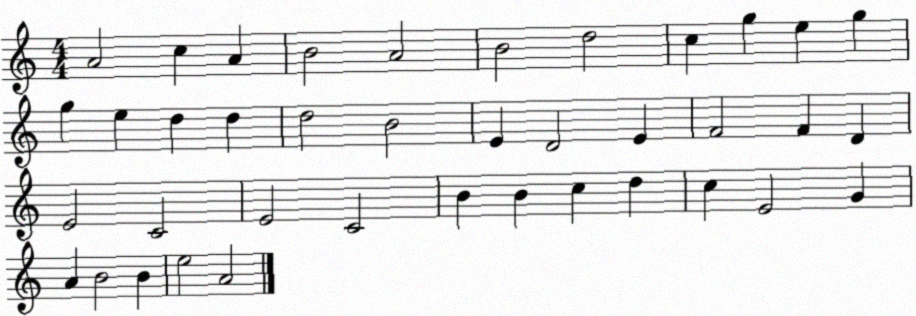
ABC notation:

X:1
T:
M:4/4
L:1/8
K:C
A4 c2 A2 | B4 A4 | B4 d4 | c2 g2 e2 g2 |
g2 e2 d2 d2 | d4 B4 | E2 D4 E2 | F4 F2 D2 |
E4 C4 | E4 C4 | B2 B2 c2 d2 | c2 E4 G2 |
A2 B4 B2 | e4 A4 |]